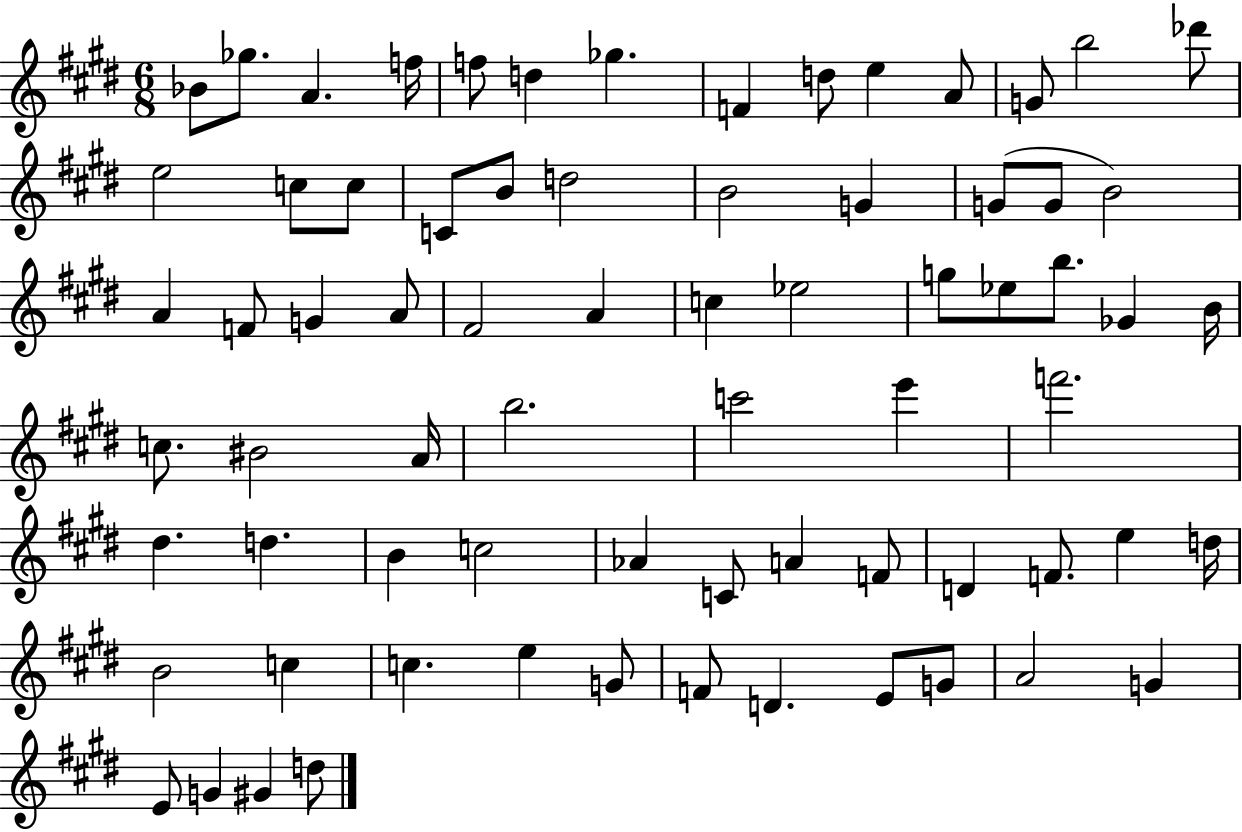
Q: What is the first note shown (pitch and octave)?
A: Bb4